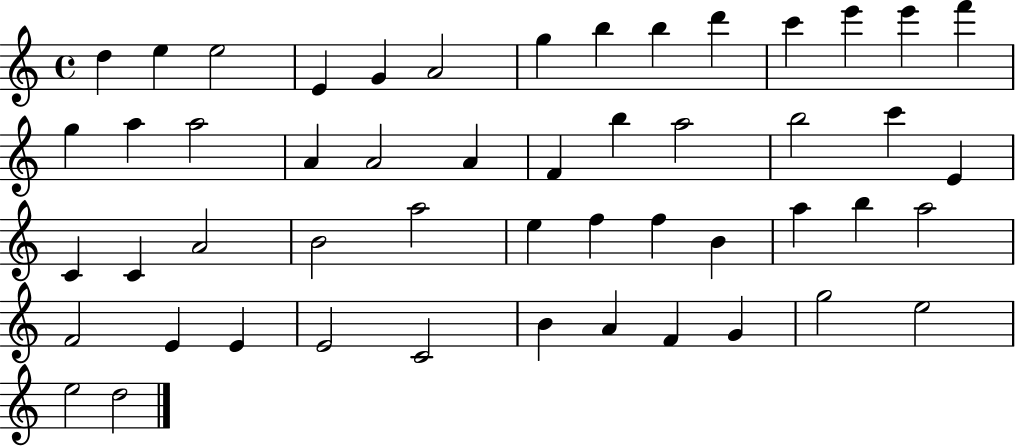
D5/q E5/q E5/h E4/q G4/q A4/h G5/q B5/q B5/q D6/q C6/q E6/q E6/q F6/q G5/q A5/q A5/h A4/q A4/h A4/q F4/q B5/q A5/h B5/h C6/q E4/q C4/q C4/q A4/h B4/h A5/h E5/q F5/q F5/q B4/q A5/q B5/q A5/h F4/h E4/q E4/q E4/h C4/h B4/q A4/q F4/q G4/q G5/h E5/h E5/h D5/h